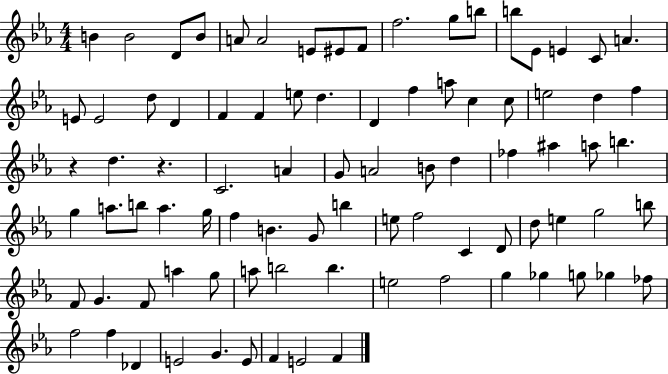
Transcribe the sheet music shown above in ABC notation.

X:1
T:
M:4/4
L:1/8
K:Eb
=B2 =B4 D =B | =A =A4 =E ^E F | f6 g =b | =b E =E2 C =A3 |
=E =E4 d D2 | F2 F2 =e d3 | D2 f2 =a c2 c | =e4 d2 f2 |
z2 d3 z3 | C6 =A2 | G =A4 =B d2 | _f2 ^a2 =a =b3 |
g2 =a3/2 =b =a3 g/2 | f2 =B3 G =b2 | =e f4 C2 D | d =e2 g4 =b |
F G3 F =a2 g | =a =b4 =b3 | =e4 f4 | g2 _g2 =g _g2 _f |
f4 f2 _D2 | =E4 G3 =E | F2 =E4 F2 |]